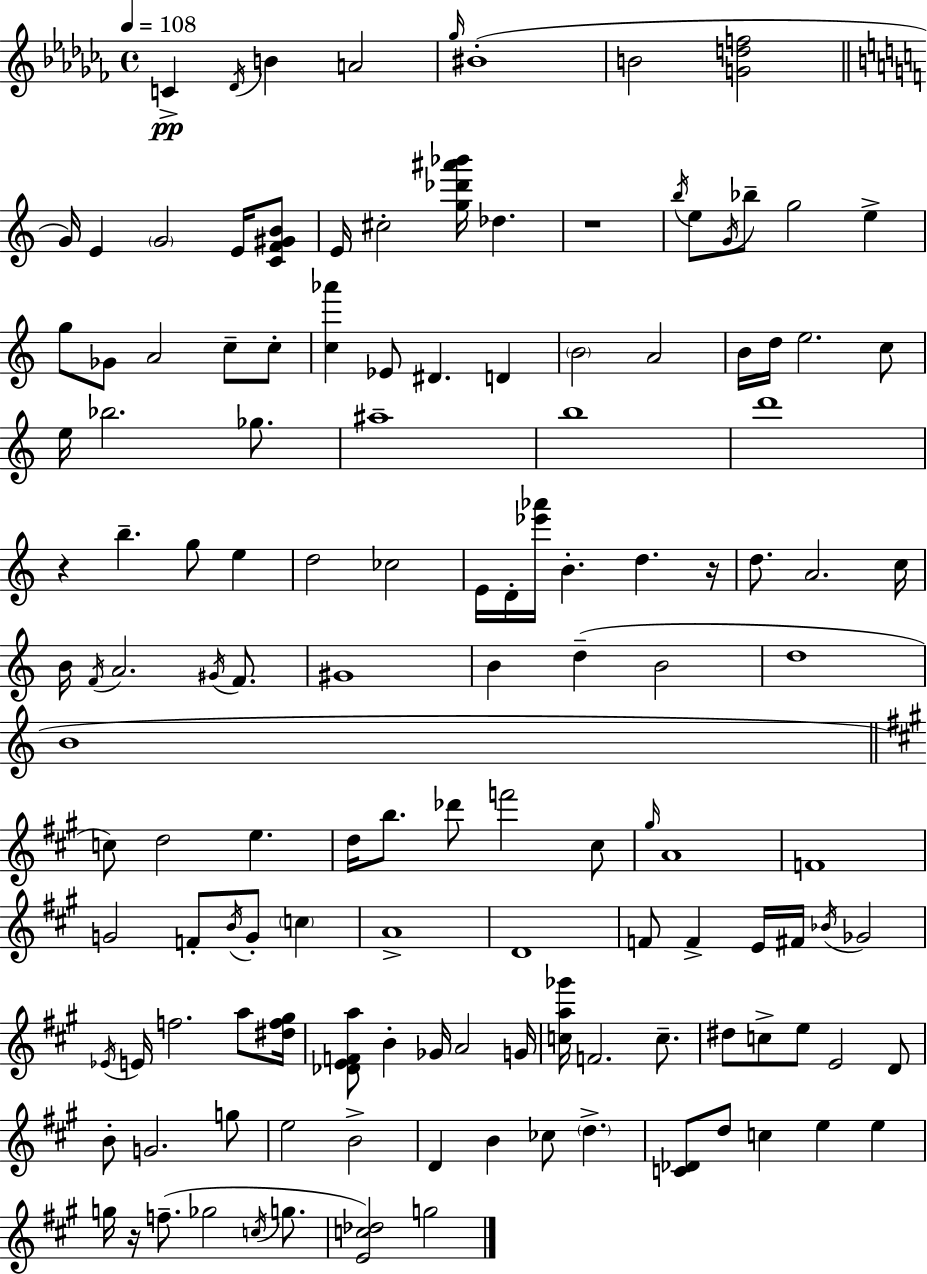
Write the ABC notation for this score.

X:1
T:
M:C
L:1/8
Q:1/4=108
K:Abm
!pp!!accent!=C2 {/D/2} =B2 =A4 | {g/2} (.^B8 | =B4 [=G=d=f]4 ||
K:C
G/2) E2 G4 E/2 [CF^GB] | E/2 .^c4 [g_d'^a'_b']/2 _d3 | z8 | {/b/2} e {/G/2} !tenuto!_b g4 !accent!e2 |
g _G A4 !tenuto!c .c | [c_a']2 _E ^D3 =D2 | B4 A4 | B/2 d/2 e6 c |
e/2 _b6 _g3/2 | !tenuto!^a8 | b8 | d'8 |
z2 !tenuto!b3 g e2 | d4 _c4 | E/2 .D/2 [_e'_a']/2 .B3 d3 z/2 | d3/2 A6 c/2 |
B/2 {/F/2} A6 {/^G/2} F3/2 | ^G8 | B2 (!tenuto!d2 B4 | d8 |
B8 ||
K:A
=c) d4 e3 | d/2 b3/2 _d' =f'4 c | {g/2} A8 | =F8 |
=G4 .=F {/B/2} .=G =c2 | !accent!A8 | D8 | =F !accent!=F2 E/2 ^F/2 {/_B/2} _G4 |
{/_E/2} =E/2 =f6 a [^d=fg]/2 | [_DE=Fa] .B2 _G/2 A4 =G/2 | [=ca_g']/2 =F6 !tenuto!=c3/2 | ^d !accent!=c e E4 =D |
.B =G6 =g | e4 !accent!B4 | D2 B2 _c !accent!d3 | [=C_D] =d =c2 e2 e2 |
=g/2 z/2 (!tenuto!=f3/2 _g4 {/=c/2} =g3/2 | [E=c_d]4) =g4 |]